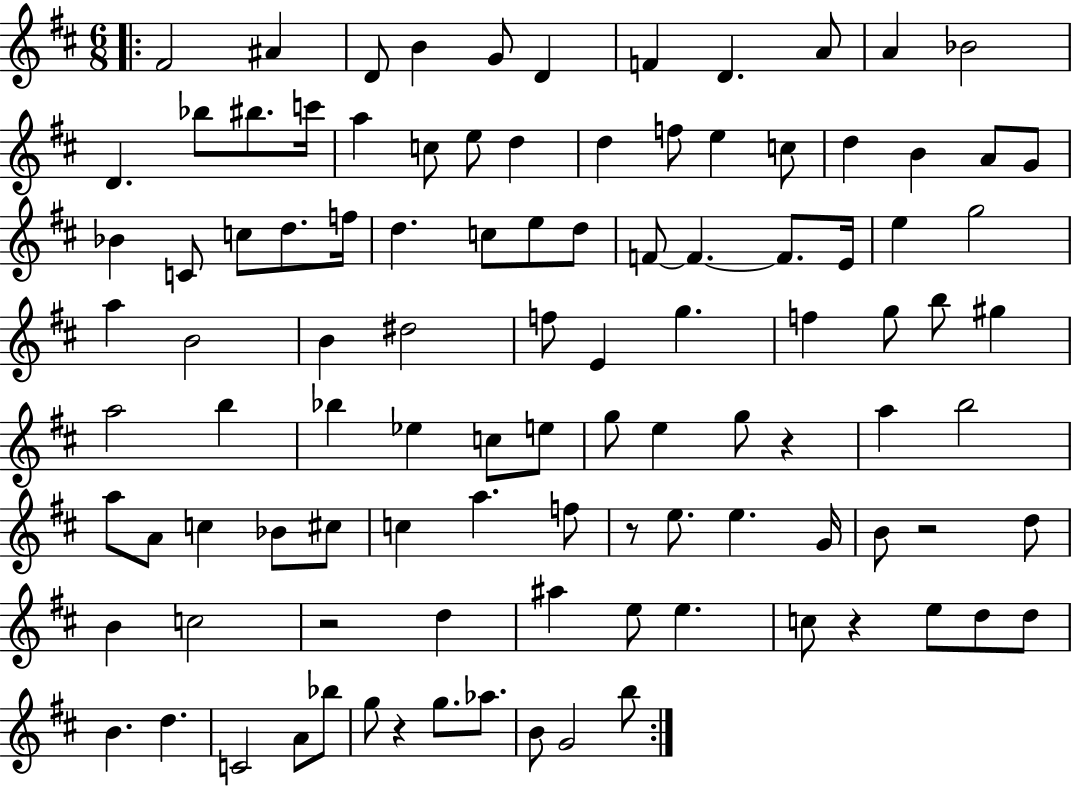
{
  \clef treble
  \numericTimeSignature
  \time 6/8
  \key d \major
  \repeat volta 2 { \bar ".|:" fis'2 ais'4 | d'8 b'4 g'8 d'4 | f'4 d'4. a'8 | a'4 bes'2 | \break d'4. bes''8 bis''8. c'''16 | a''4 c''8 e''8 d''4 | d''4 f''8 e''4 c''8 | d''4 b'4 a'8 g'8 | \break bes'4 c'8 c''8 d''8. f''16 | d''4. c''8 e''8 d''8 | f'8~ f'4.~ f'8. e'16 | e''4 g''2 | \break a''4 b'2 | b'4 dis''2 | f''8 e'4 g''4. | f''4 g''8 b''8 gis''4 | \break a''2 b''4 | bes''4 ees''4 c''8 e''8 | g''8 e''4 g''8 r4 | a''4 b''2 | \break a''8 a'8 c''4 bes'8 cis''8 | c''4 a''4. f''8 | r8 e''8. e''4. g'16 | b'8 r2 d''8 | \break b'4 c''2 | r2 d''4 | ais''4 e''8 e''4. | c''8 r4 e''8 d''8 d''8 | \break b'4. d''4. | c'2 a'8 bes''8 | g''8 r4 g''8. aes''8. | b'8 g'2 b''8 | \break }
}